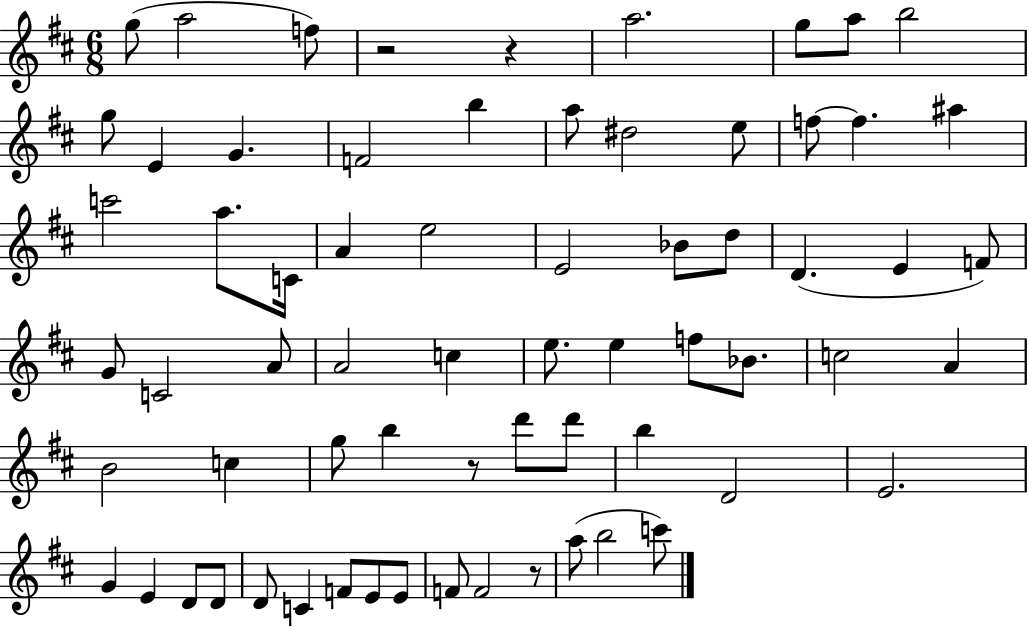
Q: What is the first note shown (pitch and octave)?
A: G5